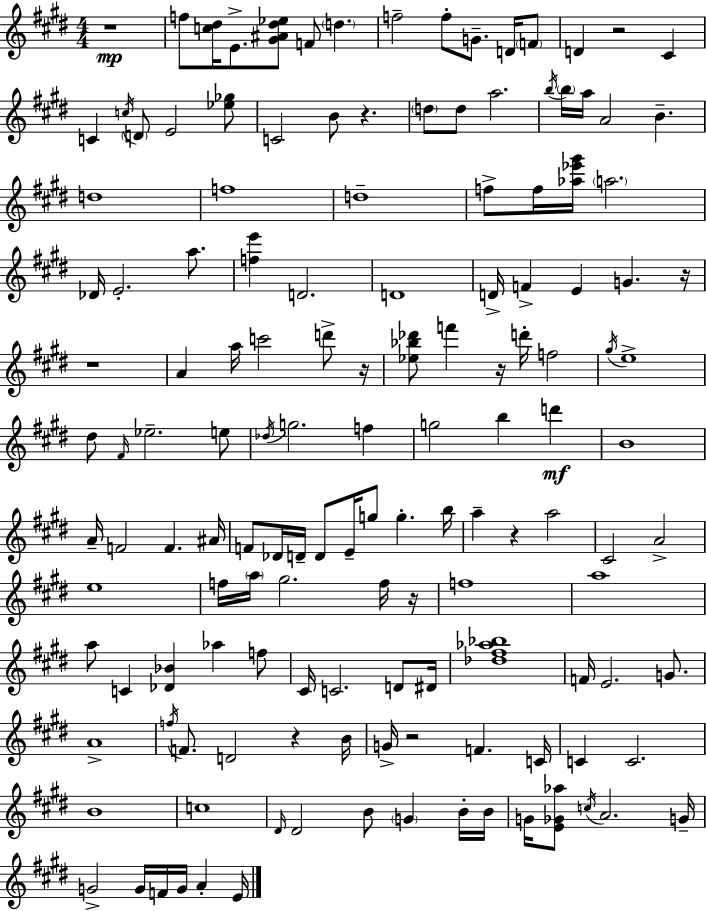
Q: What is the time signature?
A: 4/4